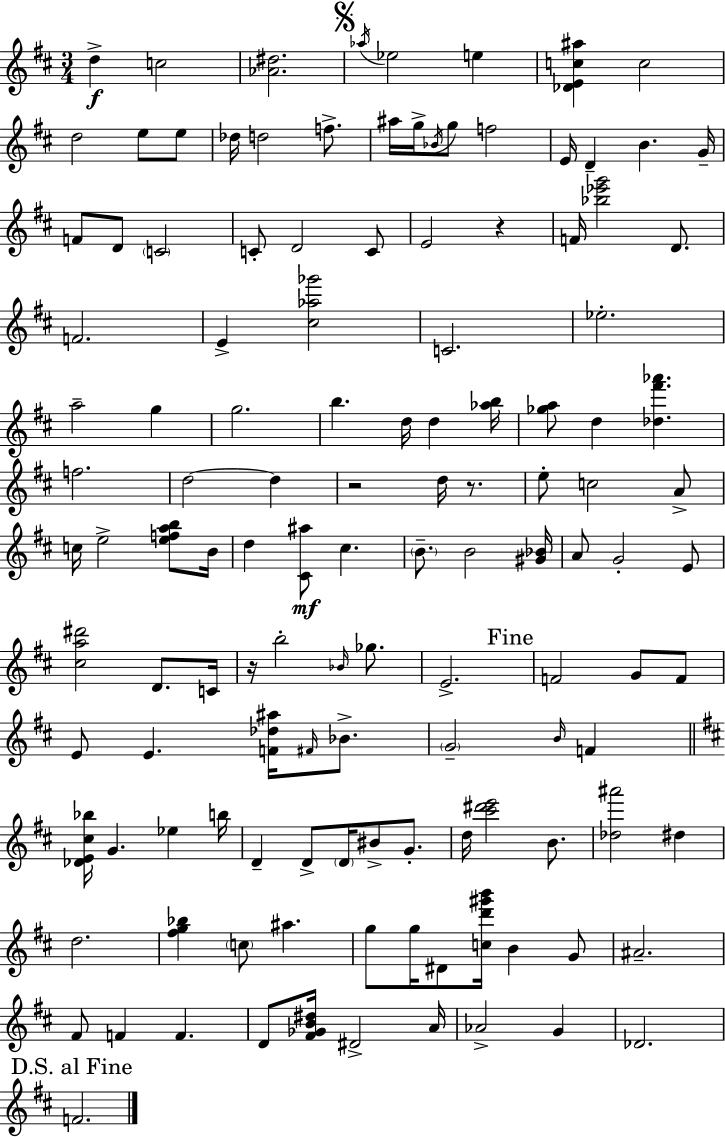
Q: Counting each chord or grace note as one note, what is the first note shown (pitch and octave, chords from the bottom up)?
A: D5